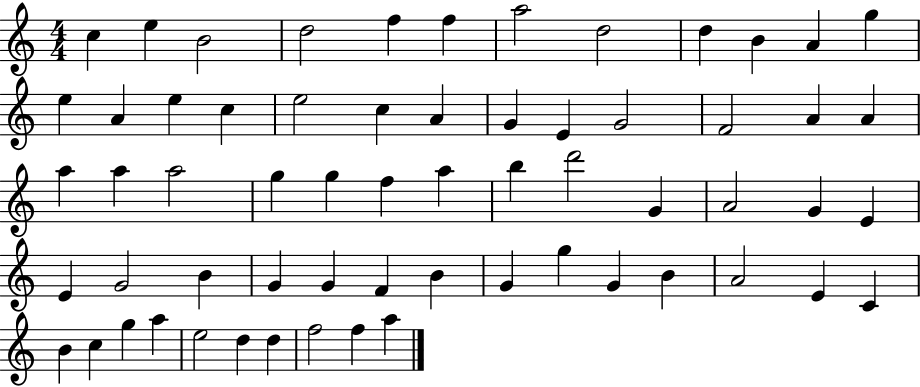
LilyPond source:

{
  \clef treble
  \numericTimeSignature
  \time 4/4
  \key c \major
  c''4 e''4 b'2 | d''2 f''4 f''4 | a''2 d''2 | d''4 b'4 a'4 g''4 | \break e''4 a'4 e''4 c''4 | e''2 c''4 a'4 | g'4 e'4 g'2 | f'2 a'4 a'4 | \break a''4 a''4 a''2 | g''4 g''4 f''4 a''4 | b''4 d'''2 g'4 | a'2 g'4 e'4 | \break e'4 g'2 b'4 | g'4 g'4 f'4 b'4 | g'4 g''4 g'4 b'4 | a'2 e'4 c'4 | \break b'4 c''4 g''4 a''4 | e''2 d''4 d''4 | f''2 f''4 a''4 | \bar "|."
}